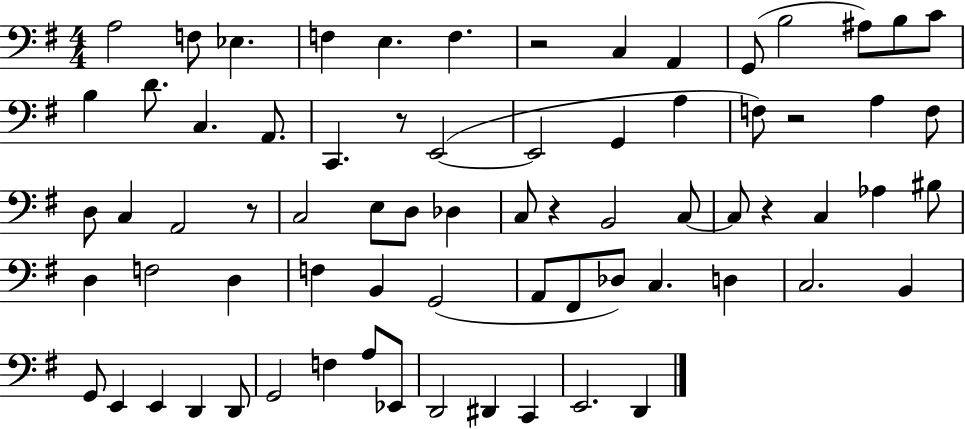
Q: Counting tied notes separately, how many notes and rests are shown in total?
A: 72